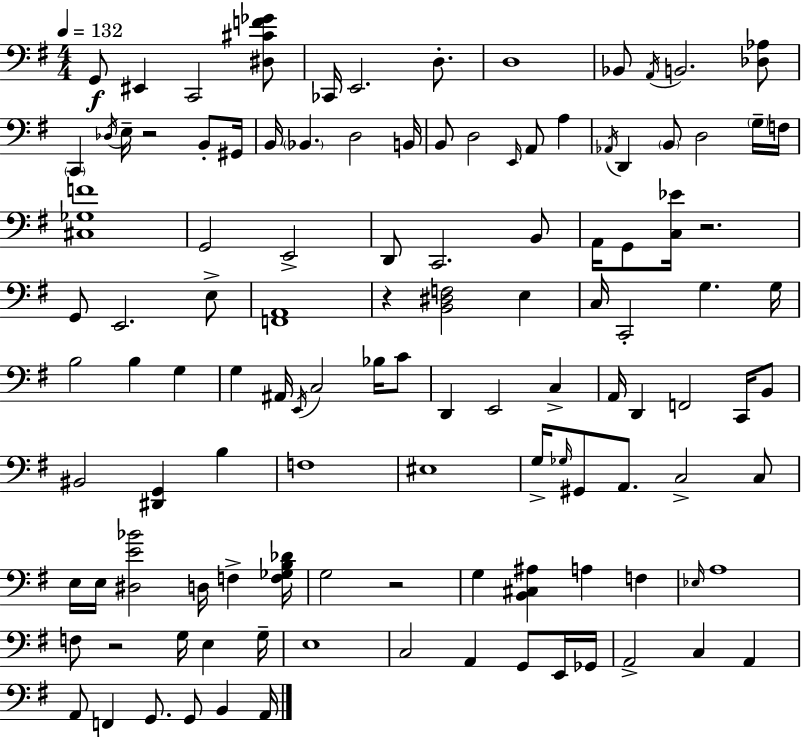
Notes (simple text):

G2/e E#2/q C2/h [D#3,C#4,F4,Gb4]/e Cb2/s E2/h. D3/e. D3/w Bb2/e {A2/s} B2/h. [Db3,Ab3]/e C2/q {Db3/s} E3/s R/h B2/e G#2/s B2/s Bb2/q. D3/h B2/s B2/e D3/h {E2/s} A2/e A3/q {Ab2/s} D2/q B2/e D3/h G3/s F3/s [C#3,Gb3,F4]/w G2/h E2/h D2/e C2/h. B2/e A2/s G2/e [C3,Eb4]/s R/h. G2/e E2/h. E3/e [F2,A2]/w R/q [B2,D#3,F3]/h E3/q C3/s C2/h G3/q. G3/s B3/h B3/q G3/q G3/q A#2/s {E2/s} C3/h Bb3/s C4/e D2/q E2/h C3/q A2/s D2/q F2/h C2/s B2/e B#2/h [D#2,G2]/q B3/q F3/w E#3/w G3/s {Gb3/s} G#2/e A2/e. C3/h C3/e E3/s E3/s [D#3,E4,Bb4]/h D3/s F3/q [F3,Gb3,B3,Db4]/s G3/h R/h G3/q [B2,C#3,A#3]/q A3/q F3/q {Eb3/s} A3/w F3/e R/h G3/s E3/q G3/s E3/w C3/h A2/q G2/e E2/s Gb2/s A2/h C3/q A2/q A2/e F2/q G2/e. G2/e B2/q A2/s